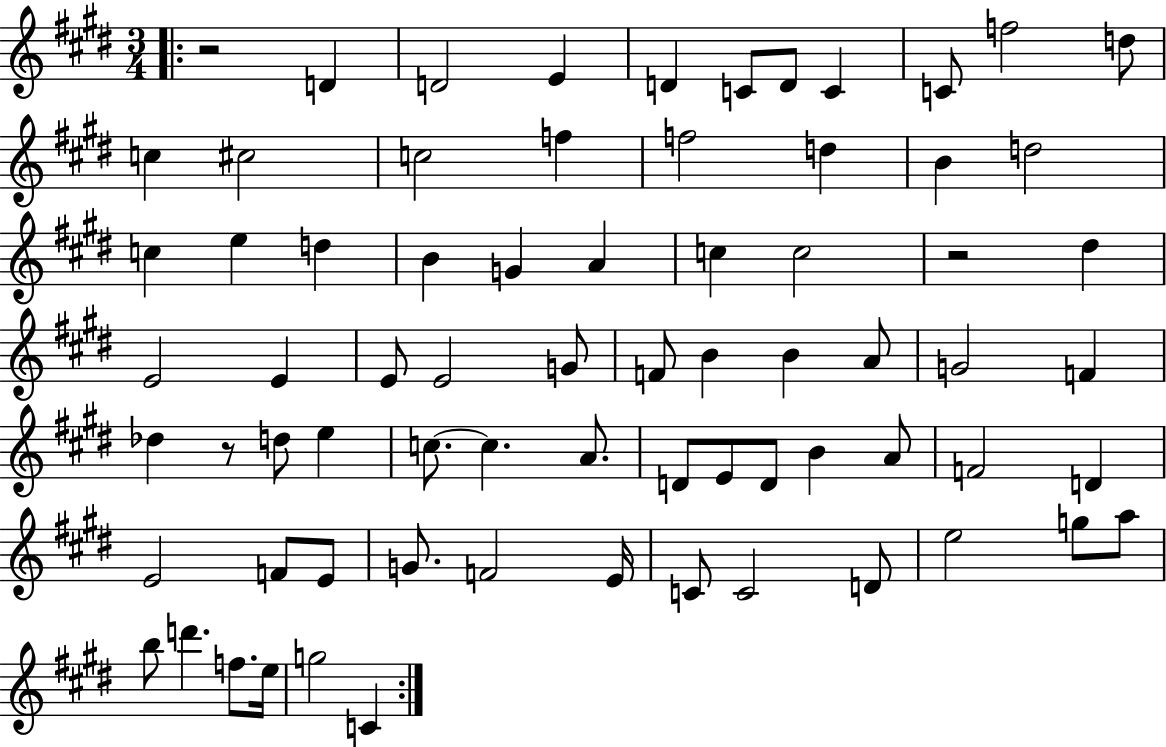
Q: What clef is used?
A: treble